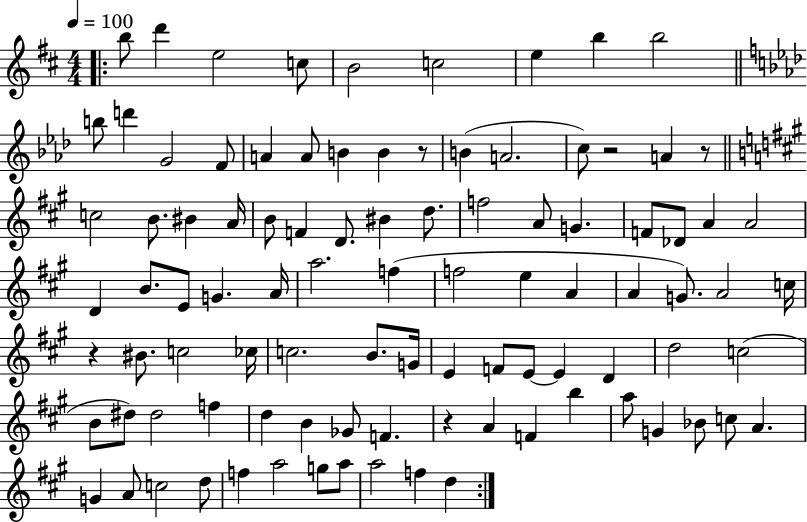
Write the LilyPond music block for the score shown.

{
  \clef treble
  \numericTimeSignature
  \time 4/4
  \key d \major
  \tempo 4 = 100
  \repeat volta 2 { \bar ".|:" b''8 d'''4 e''2 c''8 | b'2 c''2 | e''4 b''4 b''2 | \bar "||" \break \key f \minor b''8 d'''4 g'2 f'8 | a'4 a'8 b'4 b'4 r8 | b'4( a'2. | c''8) r2 a'4 r8 | \break \bar "||" \break \key a \major c''2 b'8. bis'4 a'16 | b'8 f'4 d'8. bis'4 d''8. | f''2 a'8 g'4. | f'8 des'8 a'4 a'2 | \break d'4 b'8. e'8 g'4. a'16 | a''2. f''4( | f''2 e''4 a'4 | a'4 g'8.) a'2 c''16 | \break r4 bis'8. c''2 ces''16 | c''2. b'8. g'16 | e'4 f'8 e'8~ e'4 d'4 | d''2 c''2( | \break b'8 dis''8) dis''2 f''4 | d''4 b'4 ges'8 f'4. | r4 a'4 f'4 b''4 | a''8 g'4 bes'8 c''8 a'4. | \break g'4 a'8 c''2 d''8 | f''4 a''2 g''8 a''8 | a''2 f''4 d''4 | }
}